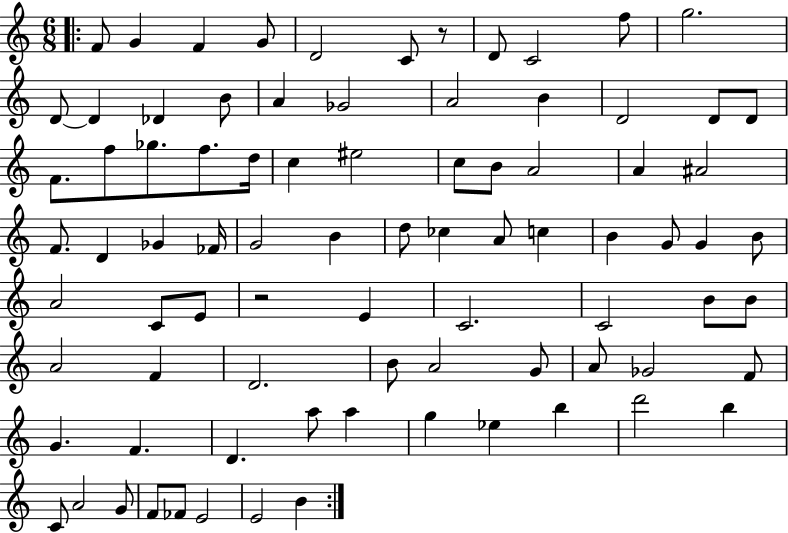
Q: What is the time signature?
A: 6/8